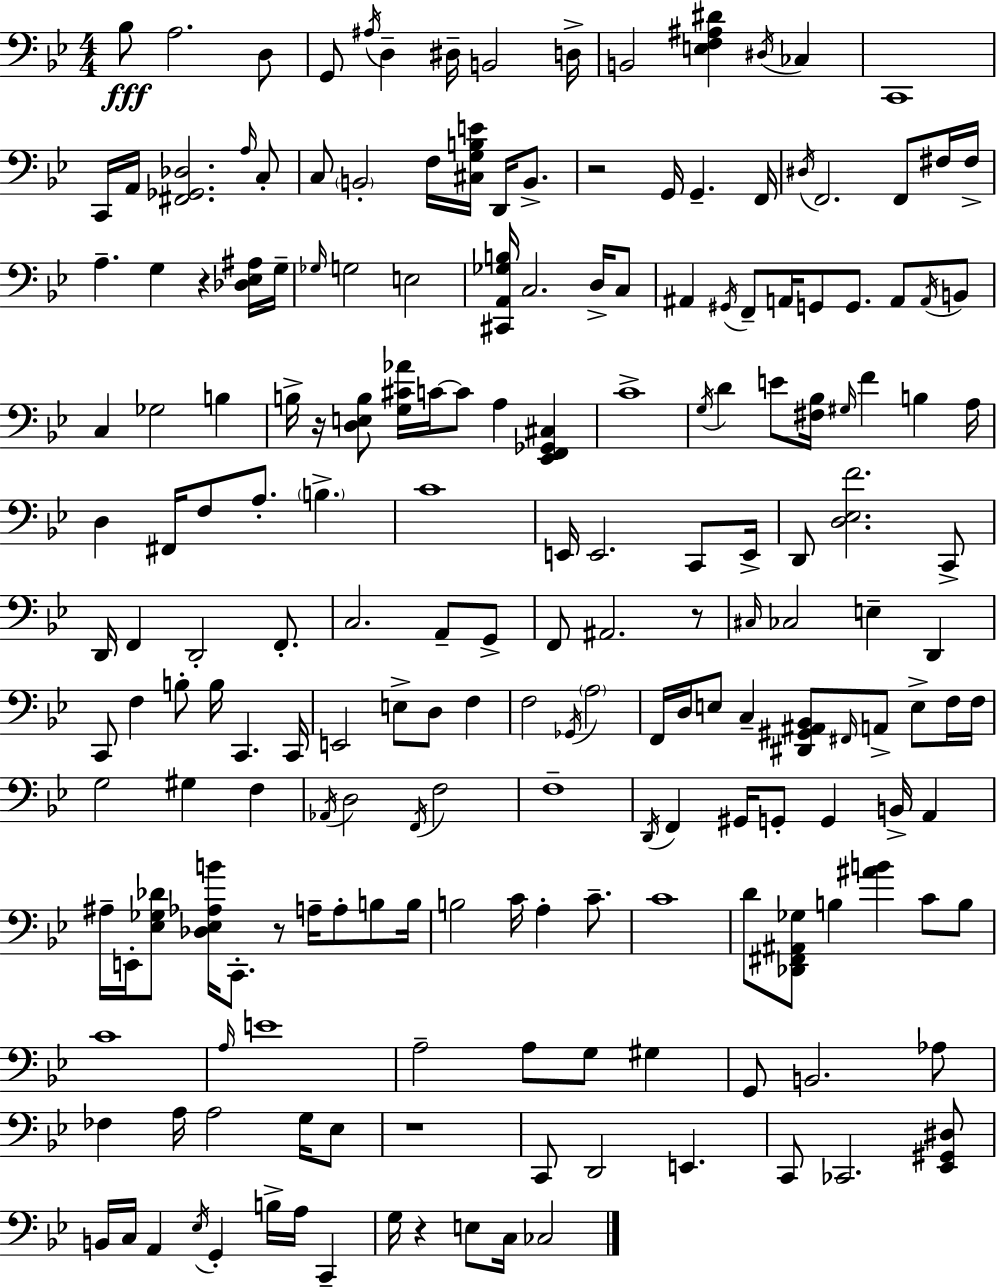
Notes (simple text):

Bb3/e A3/h. D3/e G2/e {A#3/s} D3/q D#3/s B2/h D3/s B2/h [E3,F3,A#3,D#4]/q {D#3/s} Cb3/q C2/w C2/s A2/s [F#2,Gb2,Db3]/h. {A3/s} C3/e C3/e B2/h F3/s [C#3,G3,B3,E4]/s D2/s B2/e. R/h G2/s G2/q. F2/s {D#3/s} F2/h. F2/e F#3/s F#3/s A3/q. G3/q R/q [Db3,Eb3,A#3]/s G3/s {Gb3/s} G3/h E3/h [C#2,A2,Gb3,B3]/s C3/h. D3/s C3/e A#2/q {G#2/s} F2/e A2/s G2/e G2/e. A2/e {A2/s} B2/e C3/q Gb3/h B3/q B3/s R/s [D3,E3,B3]/e [G3,C#4,Ab4]/s C4/s C4/e A3/q [Eb2,F2,Gb2,C#3]/q C4/w {G3/s} D4/q E4/e [F#3,Bb3]/s {G#3/s} F4/q B3/q A3/s D3/q F#2/s F3/e A3/e. B3/q. C4/w E2/s E2/h. C2/e E2/s D2/e [D3,Eb3,F4]/h. C2/e D2/s F2/q D2/h F2/e. C3/h. A2/e G2/e F2/e A#2/h. R/e {C#3/s} Cb3/h E3/q D2/q C2/e F3/q B3/e B3/s C2/q. C2/s E2/h E3/e D3/e F3/q F3/h {Gb2/s} A3/h F2/s D3/s E3/e C3/q [D#2,G#2,A#2,Bb2]/e {F#2/s} A2/e E3/e F3/s F3/s G3/h G#3/q F3/q {Ab2/s} D3/h {F2/s} F3/h F3/w {D2/s} F2/q G#2/s G2/e G2/q B2/s A2/q A#3/s E2/s [Eb3,Gb3,Db4]/e [Db3,Eb3,Ab3,B4]/s C2/e. R/e A3/s A3/e B3/e B3/s B3/h C4/s A3/q C4/e. C4/w D4/e [Db2,F#2,A#2,Gb3]/e B3/q [A#4,B4]/q C4/e B3/e C4/w {A3/s} E4/w A3/h A3/e G3/e G#3/q G2/e B2/h. Ab3/e Fb3/q A3/s A3/h G3/s Eb3/e R/w C2/e D2/h E2/q. C2/e Cb2/h. [Eb2,G#2,D#3]/e B2/s C3/s A2/q {Eb3/s} G2/q B3/s A3/s C2/q G3/s R/q E3/e C3/s Cb3/h